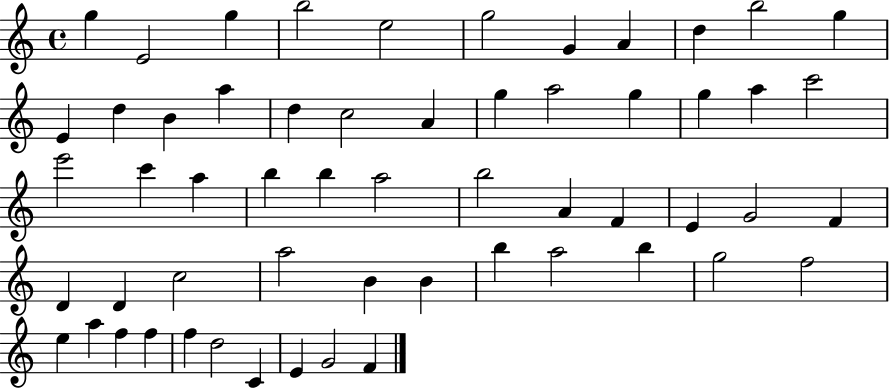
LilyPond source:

{
  \clef treble
  \time 4/4
  \defaultTimeSignature
  \key c \major
  g''4 e'2 g''4 | b''2 e''2 | g''2 g'4 a'4 | d''4 b''2 g''4 | \break e'4 d''4 b'4 a''4 | d''4 c''2 a'4 | g''4 a''2 g''4 | g''4 a''4 c'''2 | \break e'''2 c'''4 a''4 | b''4 b''4 a''2 | b''2 a'4 f'4 | e'4 g'2 f'4 | \break d'4 d'4 c''2 | a''2 b'4 b'4 | b''4 a''2 b''4 | g''2 f''2 | \break e''4 a''4 f''4 f''4 | f''4 d''2 c'4 | e'4 g'2 f'4 | \bar "|."
}